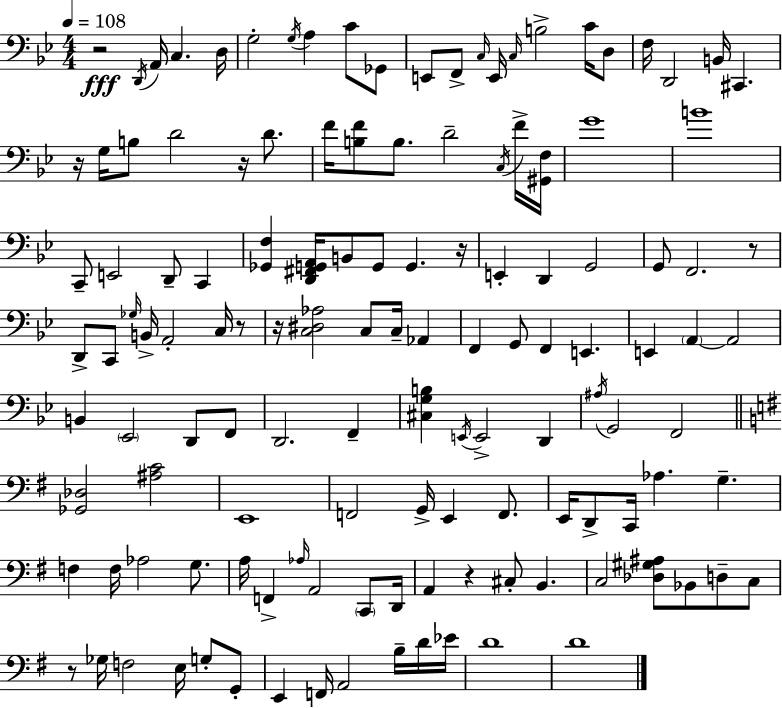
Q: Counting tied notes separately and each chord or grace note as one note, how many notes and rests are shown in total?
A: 130